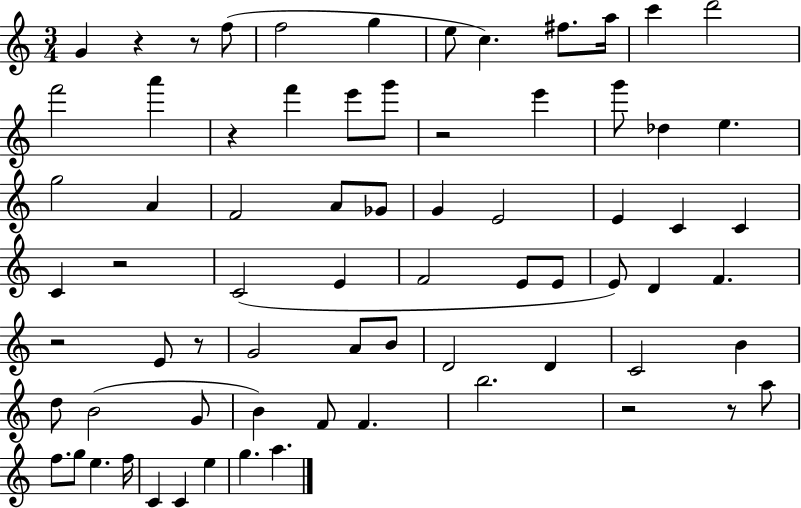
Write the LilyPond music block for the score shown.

{
  \clef treble
  \numericTimeSignature
  \time 3/4
  \key c \major
  g'4 r4 r8 f''8( | f''2 g''4 | e''8 c''4.) fis''8. a''16 | c'''4 d'''2 | \break f'''2 a'''4 | r4 f'''4 e'''8 g'''8 | r2 e'''4 | g'''8 des''4 e''4. | \break g''2 a'4 | f'2 a'8 ges'8 | g'4 e'2 | e'4 c'4 c'4 | \break c'4 r2 | c'2( e'4 | f'2 e'8 e'8 | e'8) d'4 f'4. | \break r2 e'8 r8 | g'2 a'8 b'8 | d'2 d'4 | c'2 b'4 | \break d''8 b'2( g'8 | b'4) f'8 f'4. | b''2. | r2 r8 a''8 | \break f''8. g''8 e''4. f''16 | c'4 c'4 e''4 | g''4. a''4. | \bar "|."
}